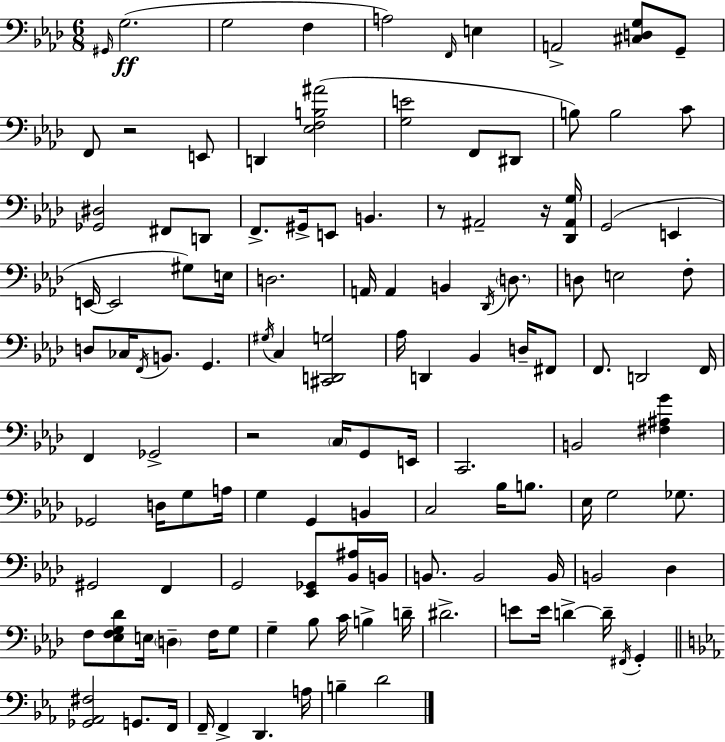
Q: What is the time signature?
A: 6/8